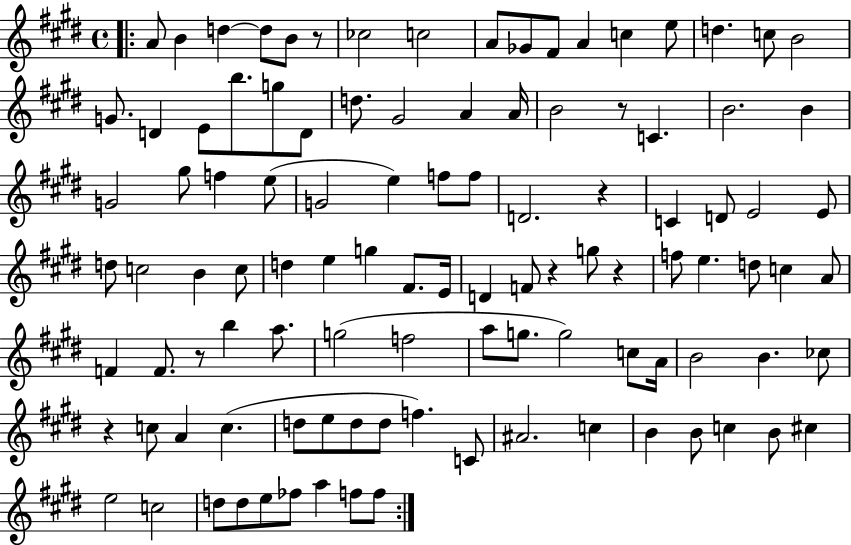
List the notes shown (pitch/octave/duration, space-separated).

A4/e B4/q D5/q D5/e B4/e R/e Cb5/h C5/h A4/e Gb4/e F#4/e A4/q C5/q E5/e D5/q. C5/e B4/h G4/e. D4/q E4/e B5/e. G5/e D4/e D5/e. G#4/h A4/q A4/s B4/h R/e C4/q. B4/h. B4/q G4/h G#5/e F5/q E5/e G4/h E5/q F5/e F5/e D4/h. R/q C4/q D4/e E4/h E4/e D5/e C5/h B4/q C5/e D5/q E5/q G5/q F#4/e. E4/s D4/q F4/e R/q G5/e R/q F5/e E5/q. D5/e C5/q A4/e F4/q F4/e. R/e B5/q A5/e. G5/h F5/h A5/e G5/e. G5/h C5/e A4/s B4/h B4/q. Cb5/e R/q C5/e A4/q C5/q. D5/e E5/e D5/e D5/e F5/q. C4/e A#4/h. C5/q B4/q B4/e C5/q B4/e C#5/q E5/h C5/h D5/e D5/e E5/e Fb5/e A5/q F5/e F5/e